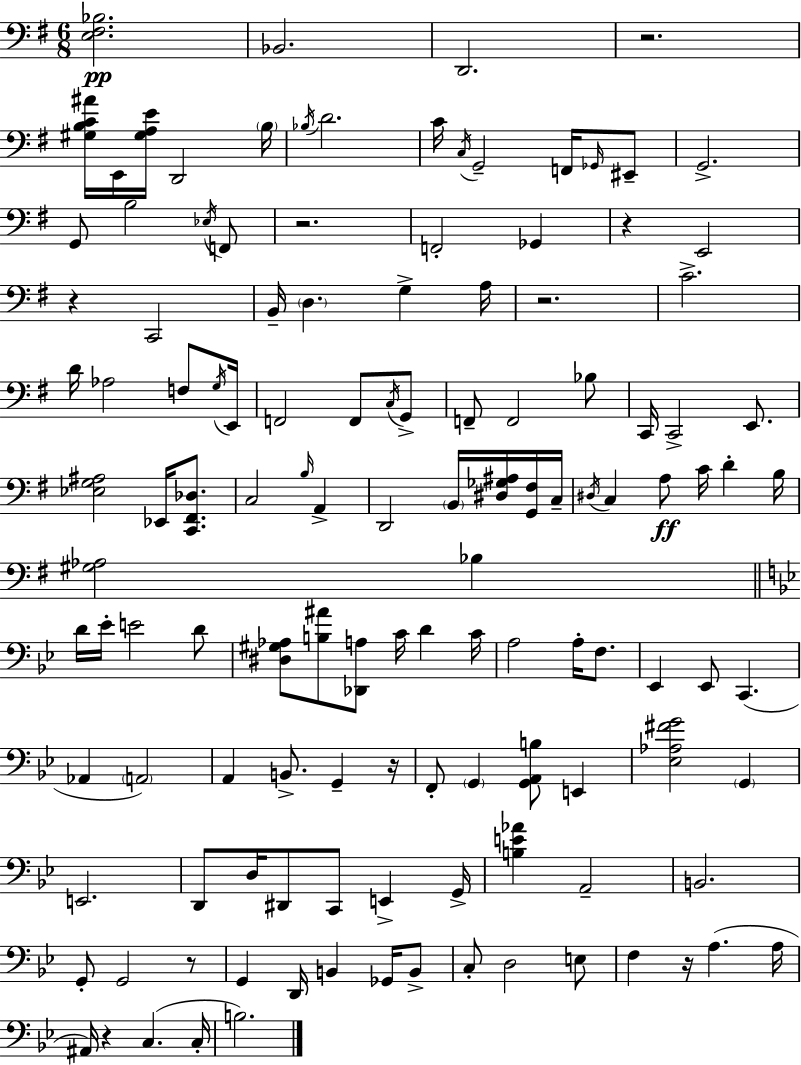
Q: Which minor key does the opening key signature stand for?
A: E minor